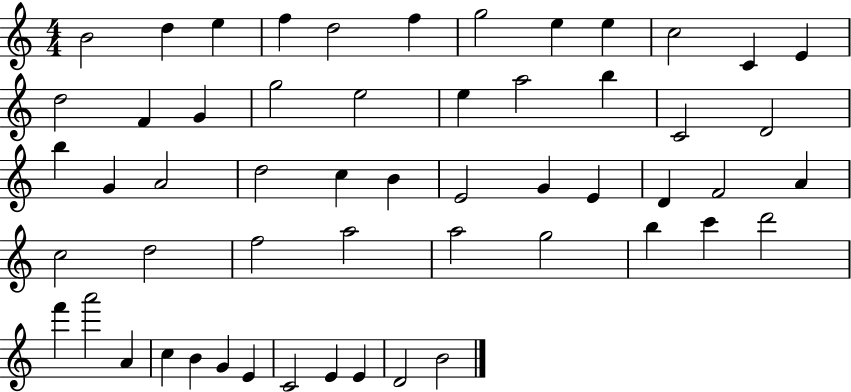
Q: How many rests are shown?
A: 0